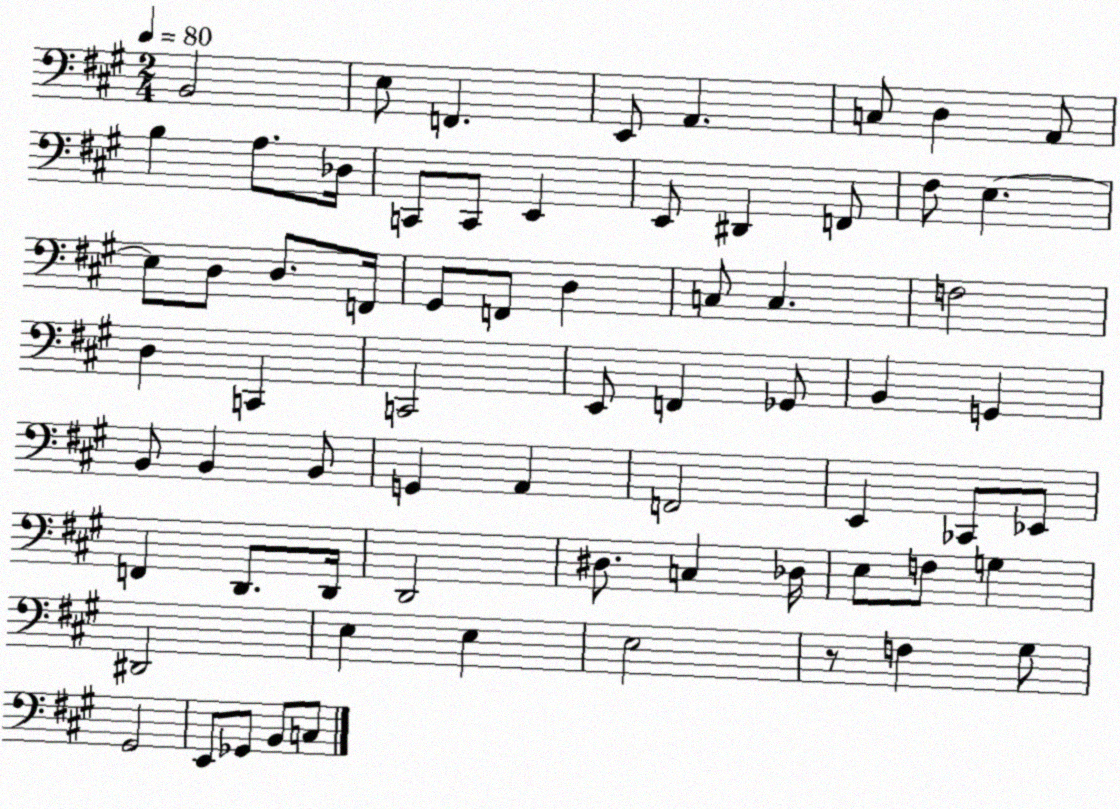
X:1
T:
M:2/4
L:1/8
Q:1/4=80
K:A clef=bass
B,,4 | E, =F,,3 | E,, A,,3 | =C, D,2 A,, |
B,2 A,3/2 _D,/2 | =C,, =C,, E,,2 | E,, ^D,,2 =F,, | F, E,3- |
E, D, D,3/2 =F,,/2 | G,, =F,, D,2 | =C, =C,3 | =F,4 |
D,2 =C,,2 | =C,,4 | E,, =F,,2 _G,, | B,,2 =G,,2 |
B,, B,,2 B,, | =G,,2 A,,2 | =F,,4 | E,,2 _C,, _E,, |
=F,,2 D,,3/2 D,,/2 | D,,4 | ^D,3/2 =C,2 _D,/2 | E, =F, =G,2 |
^D,,4 | E,2 E,2 | E,4 | z =F,2 G, |
G,,4 | E,, _G,, B,, =C, |]